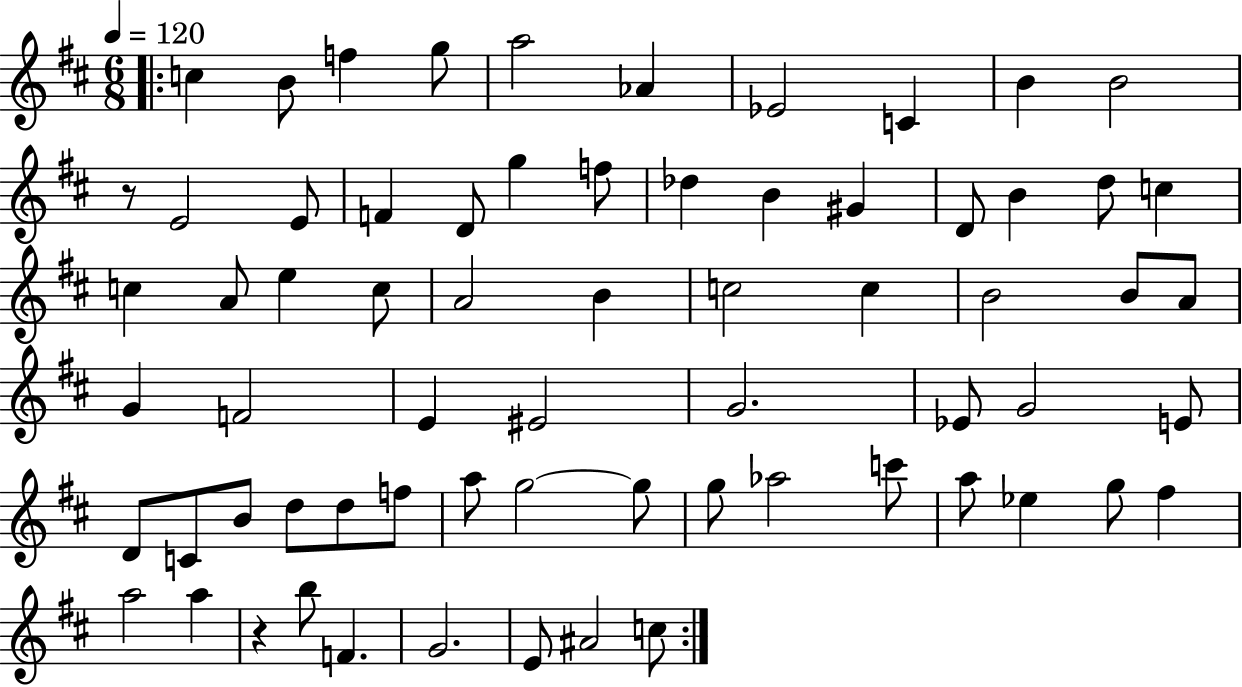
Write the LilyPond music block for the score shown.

{
  \clef treble
  \numericTimeSignature
  \time 6/8
  \key d \major
  \tempo 4 = 120
  \repeat volta 2 { \bar ".|:" c''4 b'8 f''4 g''8 | a''2 aes'4 | ees'2 c'4 | b'4 b'2 | \break r8 e'2 e'8 | f'4 d'8 g''4 f''8 | des''4 b'4 gis'4 | d'8 b'4 d''8 c''4 | \break c''4 a'8 e''4 c''8 | a'2 b'4 | c''2 c''4 | b'2 b'8 a'8 | \break g'4 f'2 | e'4 eis'2 | g'2. | ees'8 g'2 e'8 | \break d'8 c'8 b'8 d''8 d''8 f''8 | a''8 g''2~ g''8 | g''8 aes''2 c'''8 | a''8 ees''4 g''8 fis''4 | \break a''2 a''4 | r4 b''8 f'4. | g'2. | e'8 ais'2 c''8 | \break }
}